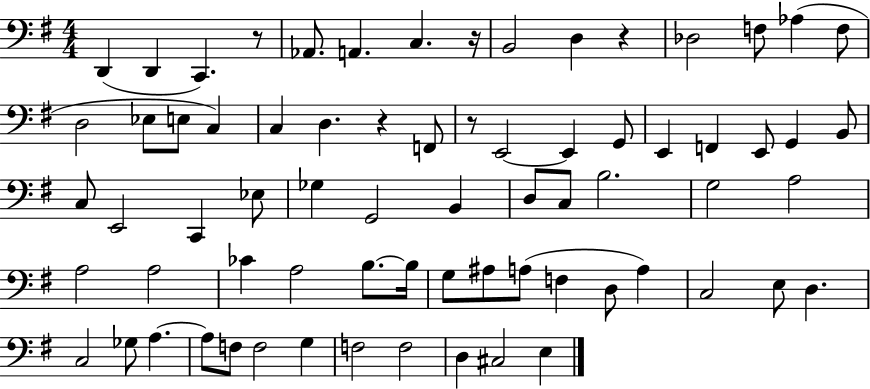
X:1
T:
M:4/4
L:1/8
K:G clef=bass
(D,,2 D,,2 C,,3) z | _A,,3/2 =A,,3 C,3 z/2 | B,,4 D,2 z2 | _D,4 =F, (_A,2 =F, |
D,4 _E, =E, C,2) | C,2 D,3 z2 =F,, | z E,,4- E,,2 G,, | E,,2 =F,,2 E,, G,,2 B,, |
C, E,,4 C,,2 _E, | _G,2 =G,,4 B,,2 | D, C, B,6 | G,4 A,4 |
A,4 A,4 | _C2 A,4 B,3/2- B,/2 | G, ^A, (=A, =F,2 D, =A,2) | C,4 E, D,3 |
C,4 _G, A,3- | A, =F, =F,4 G,2 | =F,4 =F,4 | D,2 ^C,4 E,2 |]